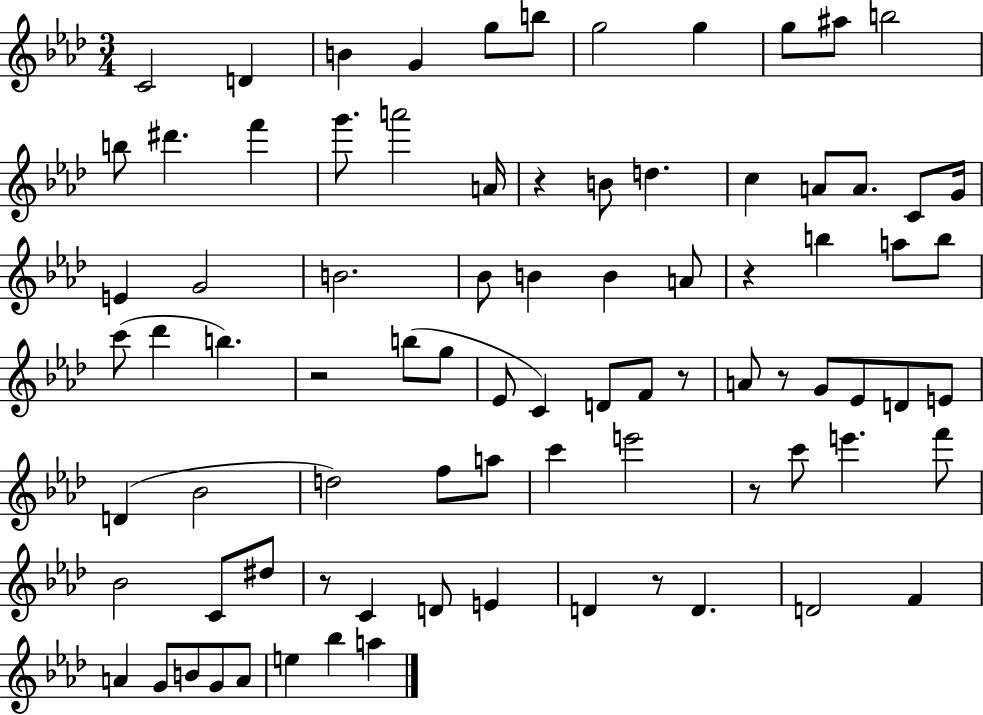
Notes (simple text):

C4/h D4/q B4/q G4/q G5/e B5/e G5/h G5/q G5/e A#5/e B5/h B5/e D#6/q. F6/q G6/e. A6/h A4/s R/q B4/e D5/q. C5/q A4/e A4/e. C4/e G4/s E4/q G4/h B4/h. Bb4/e B4/q B4/q A4/e R/q B5/q A5/e B5/e C6/e Db6/q B5/q. R/h B5/e G5/e Eb4/e C4/q D4/e F4/e R/e A4/e R/e G4/e Eb4/e D4/e E4/e D4/q Bb4/h D5/h F5/e A5/e C6/q E6/h R/e C6/e E6/q. F6/e Bb4/h C4/e D#5/e R/e C4/q D4/e E4/q D4/q R/e D4/q. D4/h F4/q A4/q G4/e B4/e G4/e A4/e E5/q Bb5/q A5/q